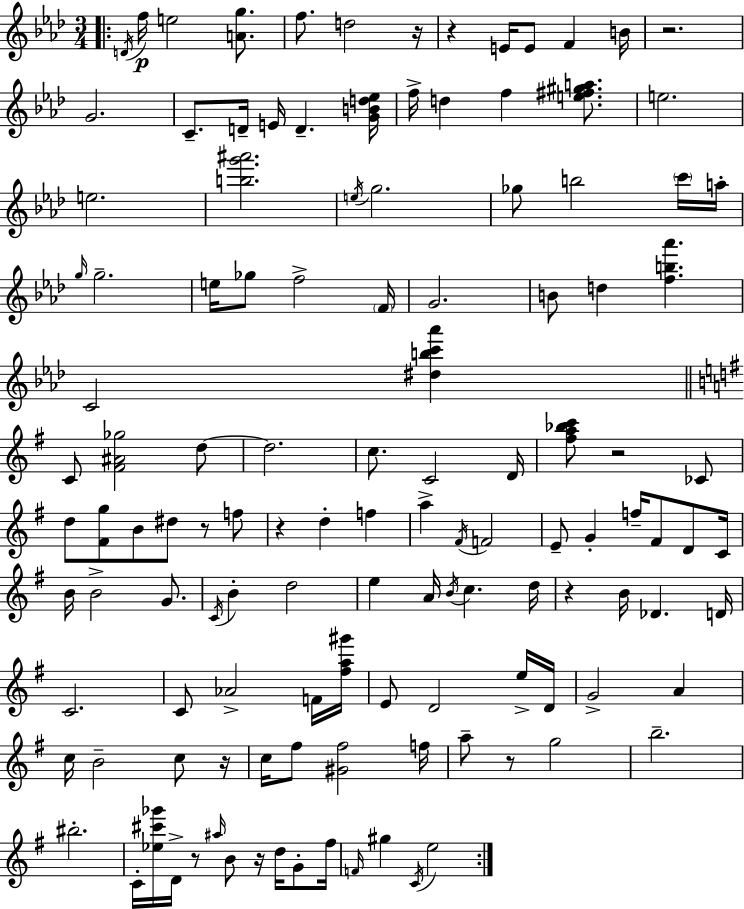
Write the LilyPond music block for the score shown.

{
  \clef treble
  \numericTimeSignature
  \time 3/4
  \key f \minor
  \repeat volta 2 { \bar ".|:" \acciaccatura { d'16 }\p f''16 e''2 <a' g''>8. | f''8. d''2 r16 | r4 e'16 e'8 f'4 b'16 | r2. | \break g'2. | c'8.-- d'16-- e'16 d'4.-- <g' b' d'' ees''>16 | f''16-> d''4 f''4 <e'' fis'' gis'' a''>8. | e''2. | \break e''2. | <b'' g''' ais'''>2. | \acciaccatura { e''16 } g''2. | ges''8 b''2 \parenthesize c'''16 a''16-. | \break \grace { g''16 } g''2.-- | e''16 ges''8 f''2-> \parenthesize f'16 | g'2. | b'8 d''4 <f'' b'' aes'''>4. | \break c'2 <dis'' b'' c''' aes'''>4 | \bar "||" \break \key g \major c'8 <fis' ais' ges''>2 d''8~ | d''2. | c''8. c'2 d'16 | <fis'' a'' bes'' c'''>8 r2 ces'8 | \break d''8 <fis' g''>8 b'8 dis''8 r8 f''8 | r4 d''4-. f''4 | a''4-> \acciaccatura { fis'16 } f'2 | e'8-- g'4-. f''16-- fis'8 d'8 c'16 | \break b'16 b'2-> g'8. | \acciaccatura { c'16 } b'4-. d''2 | e''4 a'16 \acciaccatura { b'16 } c''4. d''16 | r4 b'16 des'4. d'16 | \break c'2. | c'8 aes'2-> f'16 <fis'' a'' gis'''>16 | e'8 d'2 e''16-> d'16 | g'2-> a'4 | \break c''16 b'2-- c''8 r16 | c''16 fis''8 <gis' fis''>2 f''16 | a''8-- r8 g''2 | b''2.-- | \break bis''2.-. | c'16-. <ees'' cis''' ges'''>16 d'16-> r8 \grace { ais''16 } b'8 r16 d''16 g'8-. fis''16 | \grace { f'16 } gis''4 \acciaccatura { c'16 } e''2 | }
}